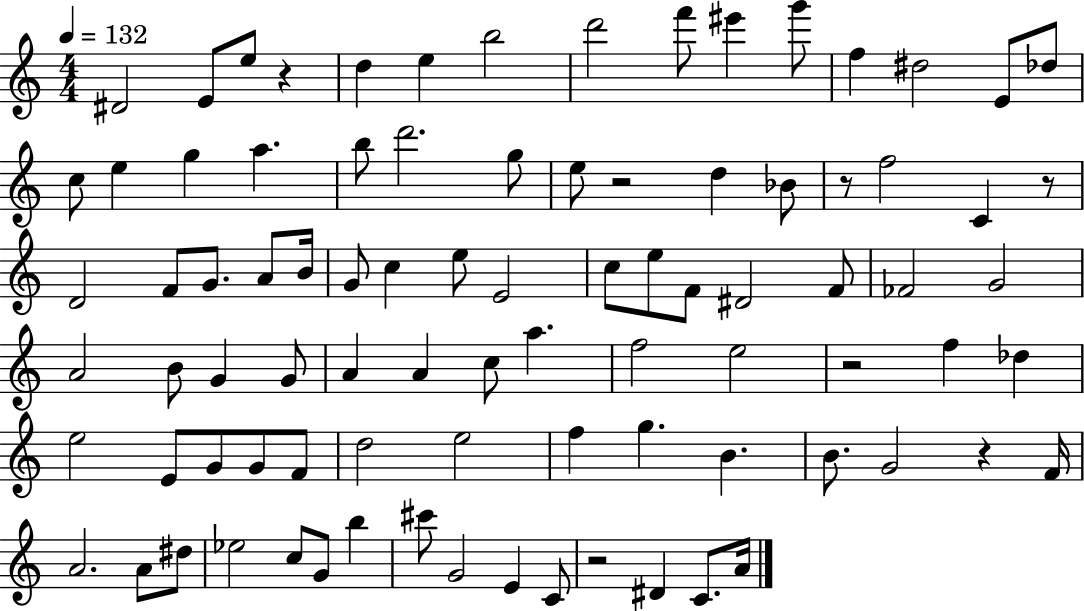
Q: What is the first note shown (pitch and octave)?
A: D#4